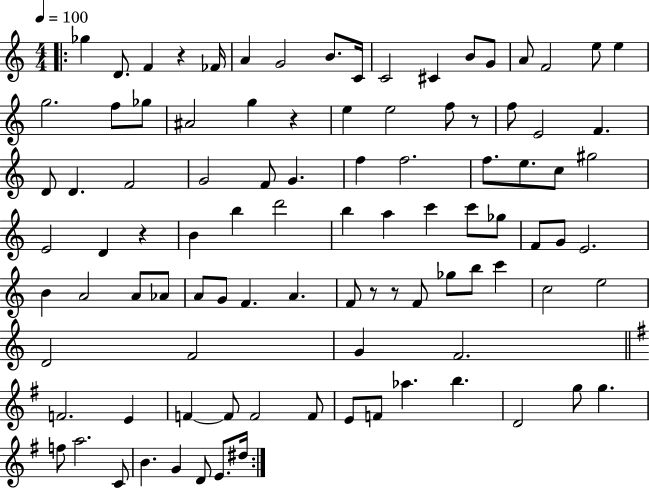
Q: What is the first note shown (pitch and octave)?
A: Gb5